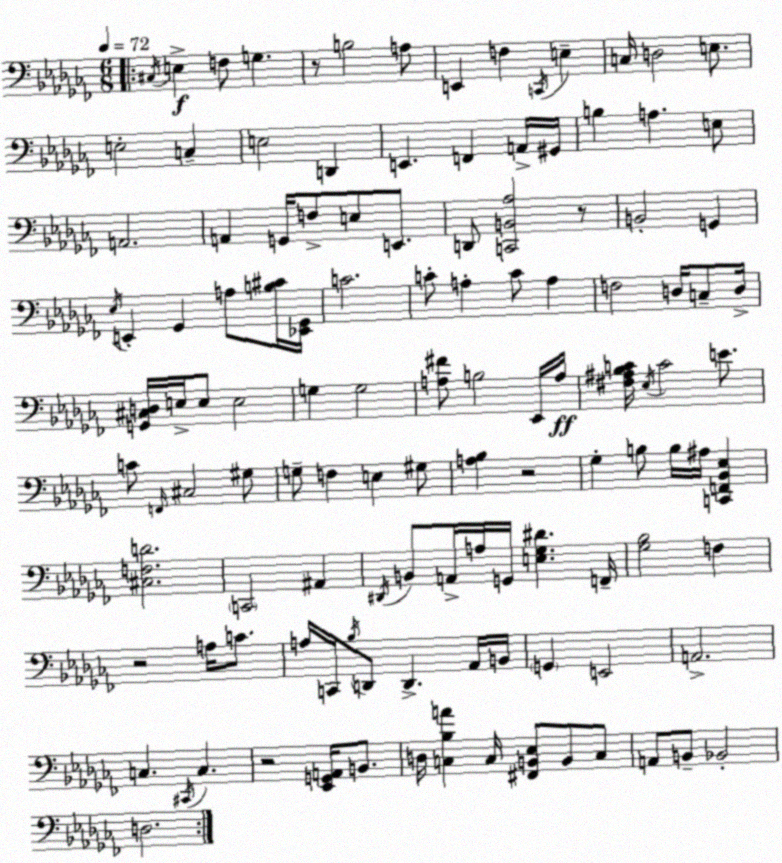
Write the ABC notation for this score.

X:1
T:
M:6/8
L:1/8
Q:1/4=72
K:Abm clef=bass
|: {/^C,/2} !f!!accent!=E,2 =F, =G,3 | z =B,4 =A, | =E,,2 =F,2 {/=C,,/2} !tenuto!=E,2 | =C,/2 =D,4 =E,3/2 |
.=E,4 !tenuto!=C,2 | =E,4 =D,,2 | =E,,3 =F,,2 !accent!=A,,/2 ^G,,/2 | =B,2 =A,3 =E, |
=A,,6 | =A,,2 =G,,/2 !accent!=F, =E, =E,,3/2 | =D,, [=C,,=B,,A,]4 z | .=B,,4 =G,,2 |
{/E,/2} .=E,,2 G,,2 =A, [=B,^C]/2 [_E,,G,,]/2 | =C6 | .=C .=A,2 =C =A,2 | =F,4 =D,/2 !tenuto!=C, !accent!=D,/2 |
[=G,,^C,=D,]/2 !accent!=E,/2 =E, =E,4 | =G,2 =G,4 | [=A,^F] =B,4 E,,/2 !ff!=A,/2 | [^F,^A,B,=C]/2 {/E,/2} =C4 =E3/2 |
=C {=F,,/2} ^C,4 ^G, | !tenuto!=G, =F,2 =E,2 ^G, | [=A,B,]2 z4 | .G,2 =B, =B,/2 ^A,/2 [=C,,=F,,_B,,E,]2 |
[^C,=F,=D]6 | =C,,4 ^A,,2 | {/^D,,/2} =B,, !accent!=A,,/2 =A,/2 =G,,/2 [=E,_G,^D]3 !tenuto!=F,,/2 | [G,B,]4 =F,2 |
z4 =A,/2 =C3/2 | =A,/2 =C,,/2 {/B,/2} =D,, !accent!=D,,3 _A,,/2 =B,,/2 | =G,,2 =E,,4 | !accent!=A,,6 |
=C,3 {/^C,,/2} =C,3 | z4 [E,,=G,,=A,,]/2 =B,,3/2 | =D,/2 [=C,B,=A]2 =C,/2 [^F,,=B,,E,] =B,, =C, | =A,, !tenuto!=B,, ._B,,4 |
=D,6 :|